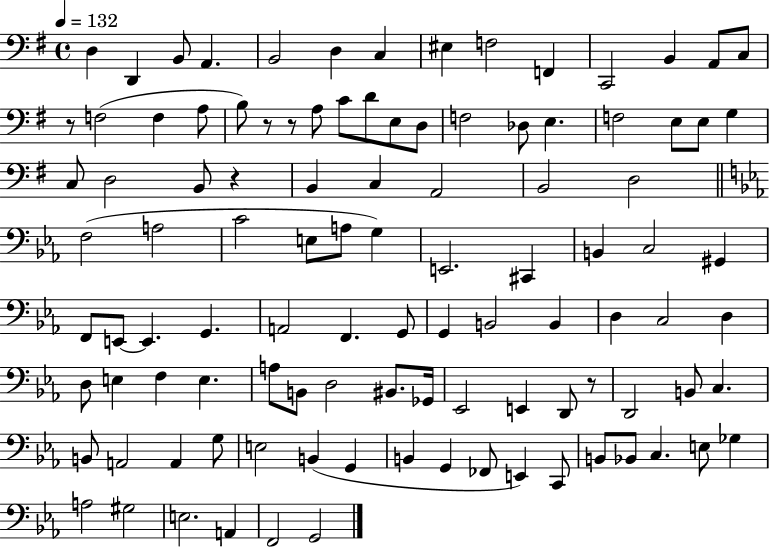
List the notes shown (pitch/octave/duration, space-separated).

D3/q D2/q B2/e A2/q. B2/h D3/q C3/q E#3/q F3/h F2/q C2/h B2/q A2/e C3/e R/e F3/h F3/q A3/e B3/e R/e R/e A3/e C4/e D4/e E3/e D3/e F3/h Db3/e E3/q. F3/h E3/e E3/e G3/q C3/e D3/h B2/e R/q B2/q C3/q A2/h B2/h D3/h F3/h A3/h C4/h E3/e A3/e G3/q E2/h. C#2/q B2/q C3/h G#2/q F2/e E2/e E2/q. G2/q. A2/h F2/q. G2/e G2/q B2/h B2/q D3/q C3/h D3/q D3/e E3/q F3/q E3/q. A3/e B2/e D3/h B#2/e. Gb2/s Eb2/h E2/q D2/e R/e D2/h B2/e C3/q. B2/e A2/h A2/q G3/e E3/h B2/q G2/q B2/q G2/q Fb2/e E2/q C2/e B2/e Bb2/e C3/q. E3/e Gb3/q A3/h G#3/h E3/h. A2/q F2/h G2/h